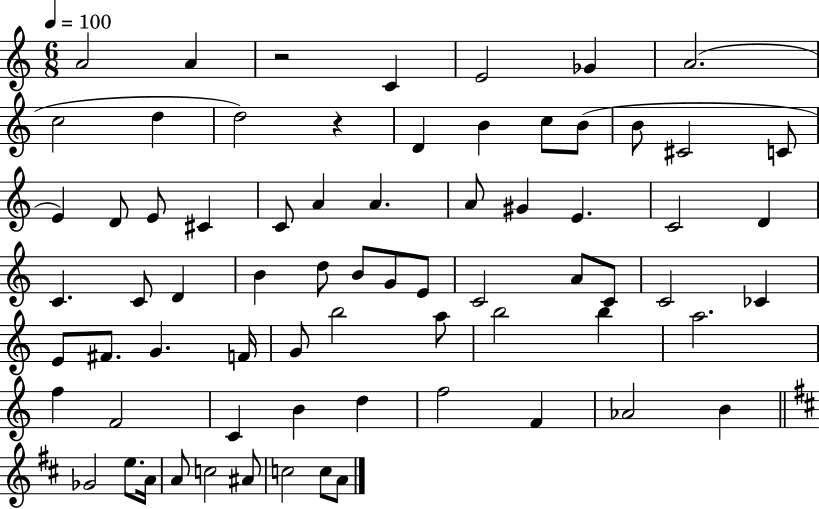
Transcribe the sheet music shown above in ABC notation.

X:1
T:
M:6/8
L:1/8
Q:1/4=100
K:C
A4 A2 | z4 C2 | E4 _G2 | (A6 |
c4 d2 | d4) z2 | D2 B2 c (B | B ^C4 =C |
E2) D E ^C2 | C A2 A3 | A ^G2 E3 | C4 D2 |
C3 C D2 | B2 d B G E | C4 A C | C4 _C2 |
E ^F3/2 G3 =F/2 | G b4 a | b4 b2 | a6 |
f2 F4 | C2 B2 d2 | f4 F2 | _A4 B2 ||
K:D
_G4 e3/2 A/2 | A =c4 ^A | =c4 =c A |]